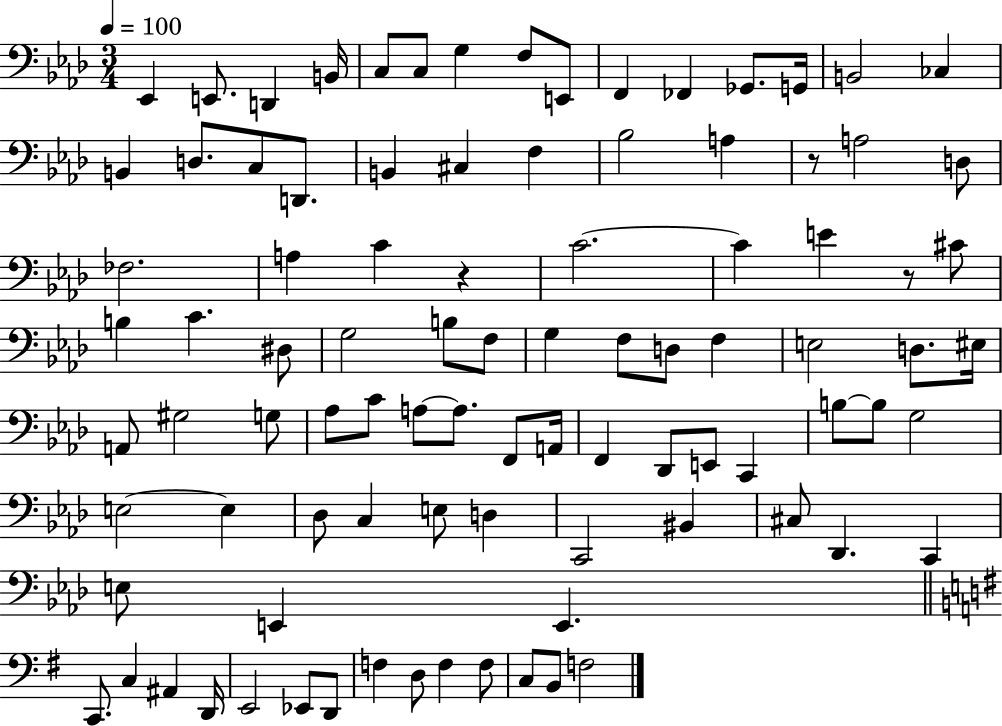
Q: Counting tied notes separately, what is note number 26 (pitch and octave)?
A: D3